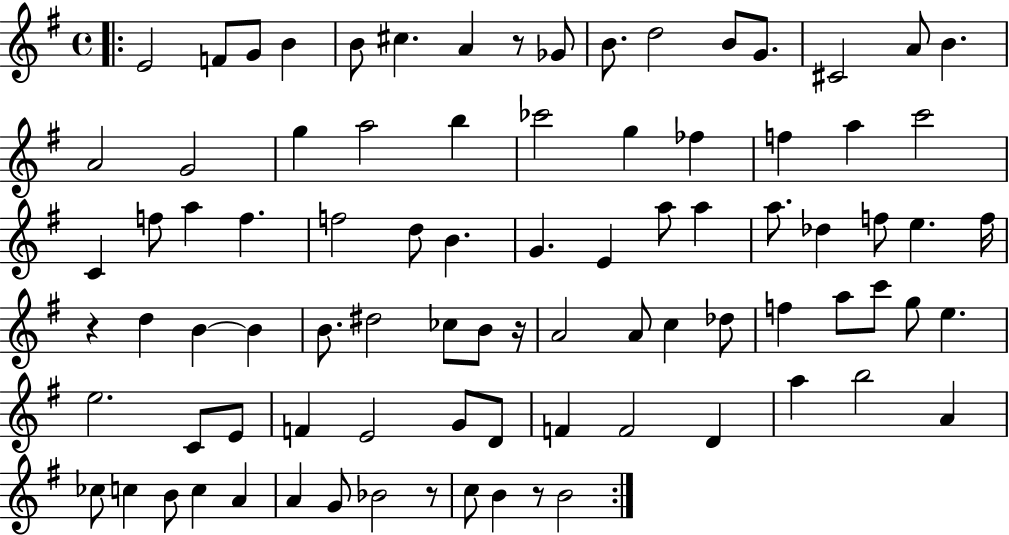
E4/h F4/e G4/e B4/q B4/e C#5/q. A4/q R/e Gb4/e B4/e. D5/h B4/e G4/e. C#4/h A4/e B4/q. A4/h G4/h G5/q A5/h B5/q Cb6/h G5/q Fb5/q F5/q A5/q C6/h C4/q F5/e A5/q F5/q. F5/h D5/e B4/q. G4/q. E4/q A5/e A5/q A5/e. Db5/q F5/e E5/q. F5/s R/q D5/q B4/q B4/q B4/e. D#5/h Cb5/e B4/e R/s A4/h A4/e C5/q Db5/e F5/q A5/e C6/e G5/e E5/q. E5/h. C4/e E4/e F4/q E4/h G4/e D4/e F4/q F4/h D4/q A5/q B5/h A4/q Cb5/e C5/q B4/e C5/q A4/q A4/q G4/e Bb4/h R/e C5/e B4/q R/e B4/h